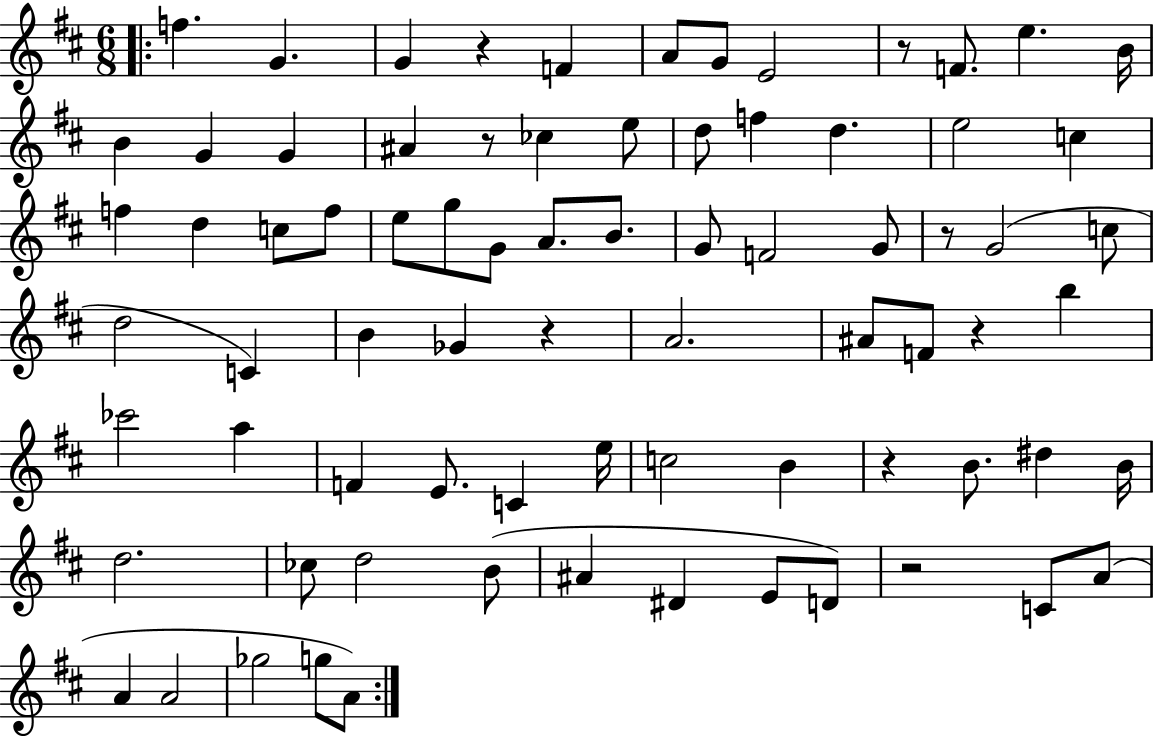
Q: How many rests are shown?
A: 8